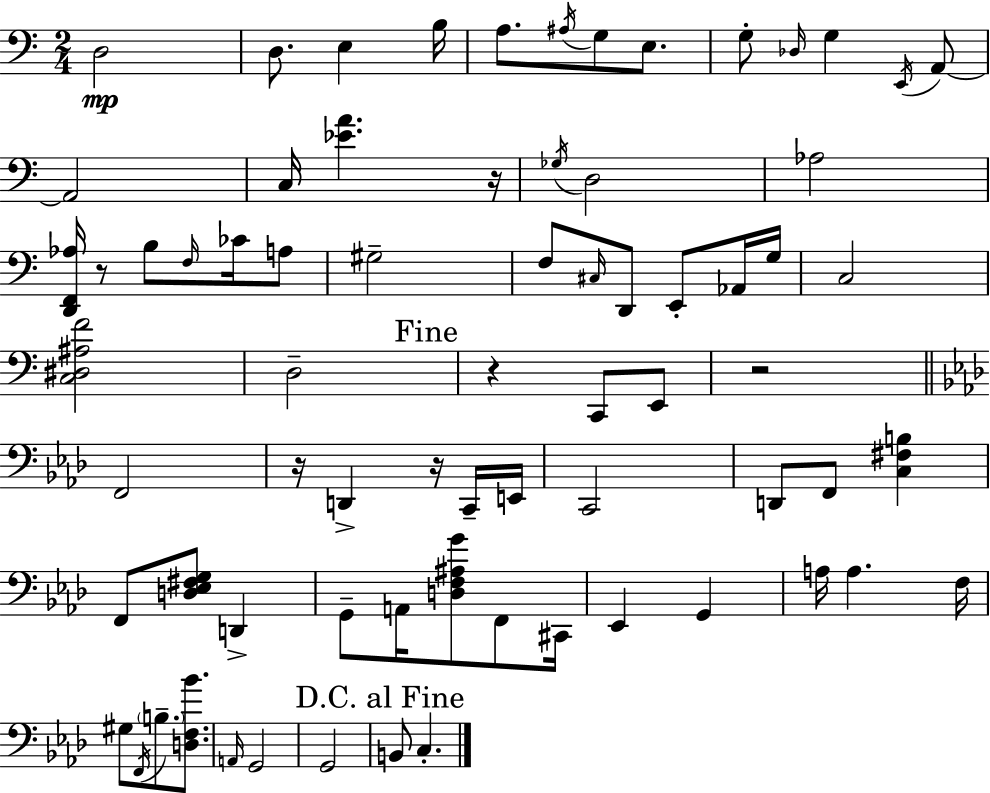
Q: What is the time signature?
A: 2/4